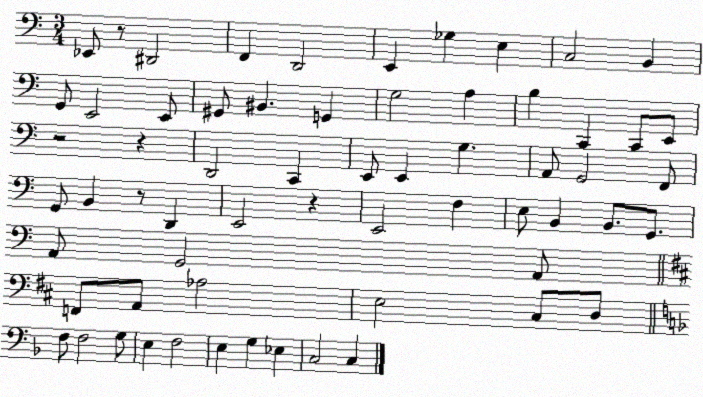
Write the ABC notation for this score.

X:1
T:
M:3/4
L:1/8
K:C clef=bass
_E,, z ^D,,4 | F,,2 D,,4 | E,,2 _G,2 E,2 | C,4 B,,2 |
G,, E,,4 E,, | ^G,, ^B,,3 =G,,2 | G,4 A,2 | B,2 C,,2 C,, E,, |
z4 z2 | D,,4 C,,2 | E,, E,,2 G,3 | A,, G,,4 F,, |
G,, B,,2 z D,,2 | E,,4 z2 | E,,4 F,2 | E, B,,2 B,,3/2 G,,3/2 |
A,, G,,4 A,, ||
K:D clef=bass
=F,, A,, _A,4 | E,4 C, D, ||
K:Dm clef=bass
F, F,4 G, | E,2 F,4 | E,2 G,2 _E,2 | C,4 C,2 |]